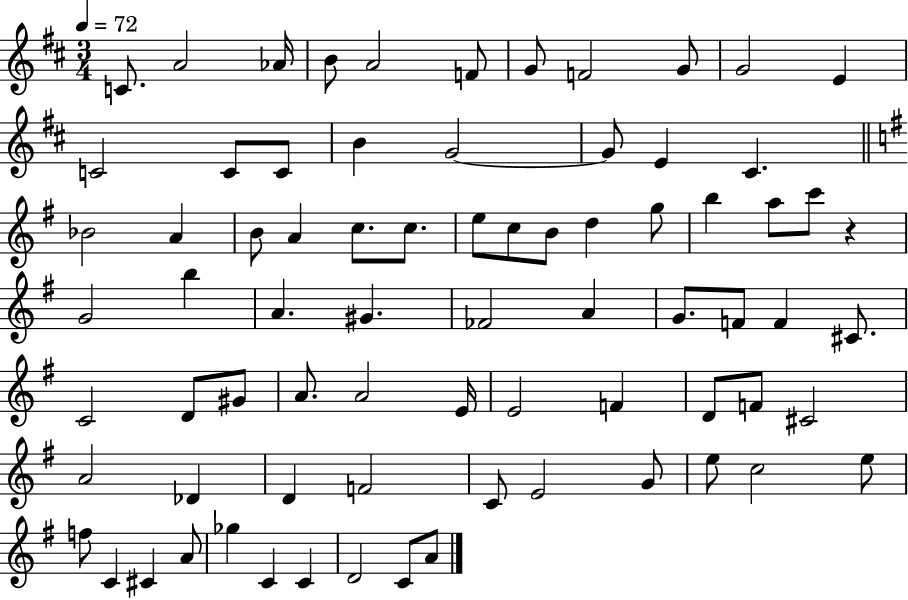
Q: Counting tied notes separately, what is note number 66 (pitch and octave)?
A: C4